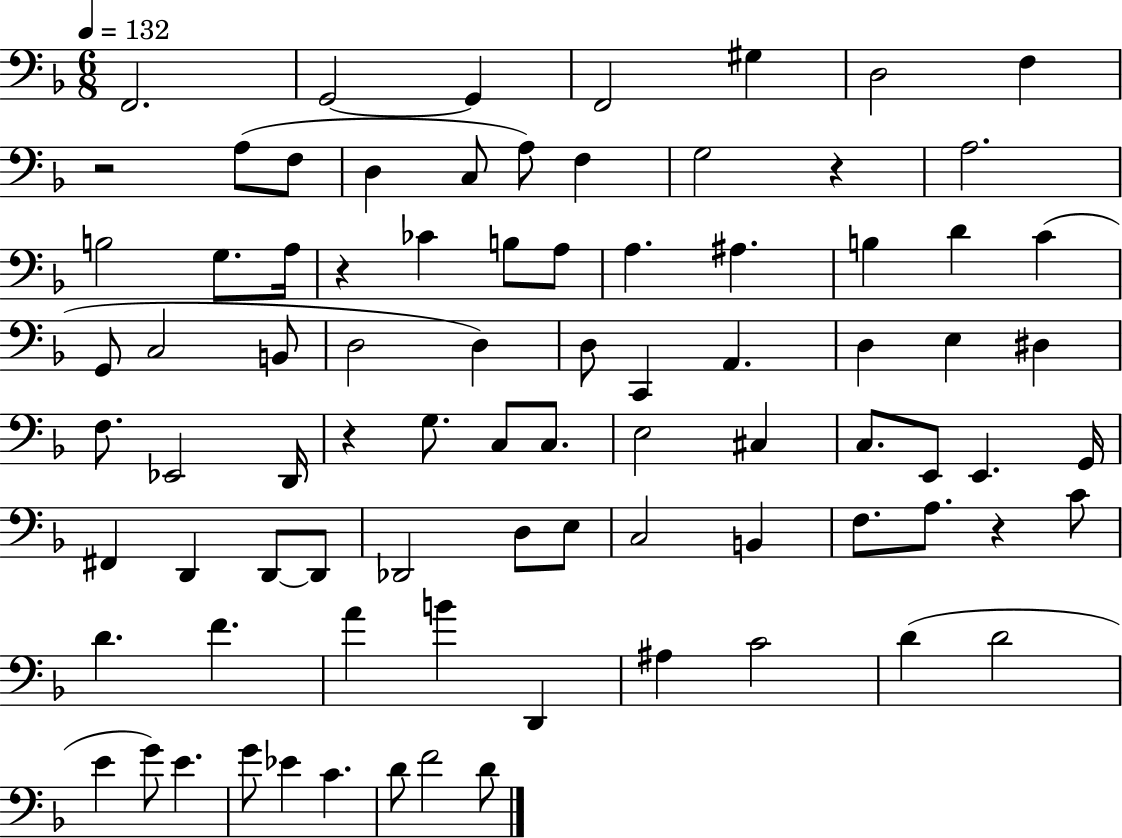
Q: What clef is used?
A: bass